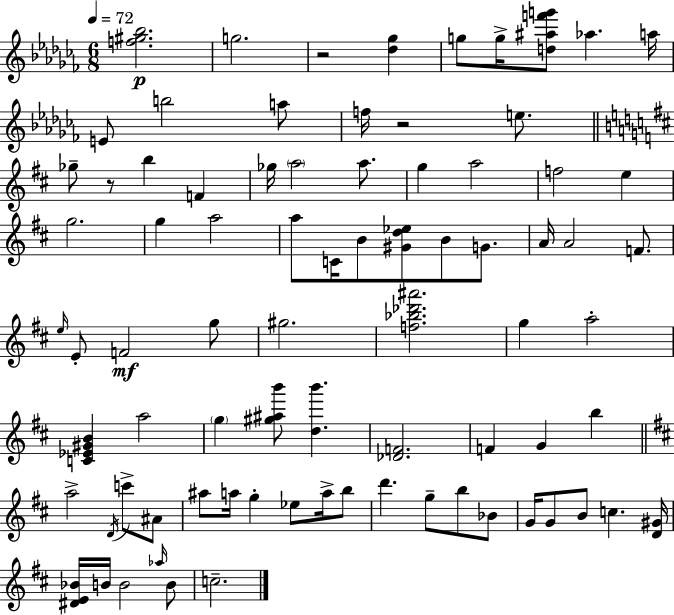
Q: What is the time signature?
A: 6/8